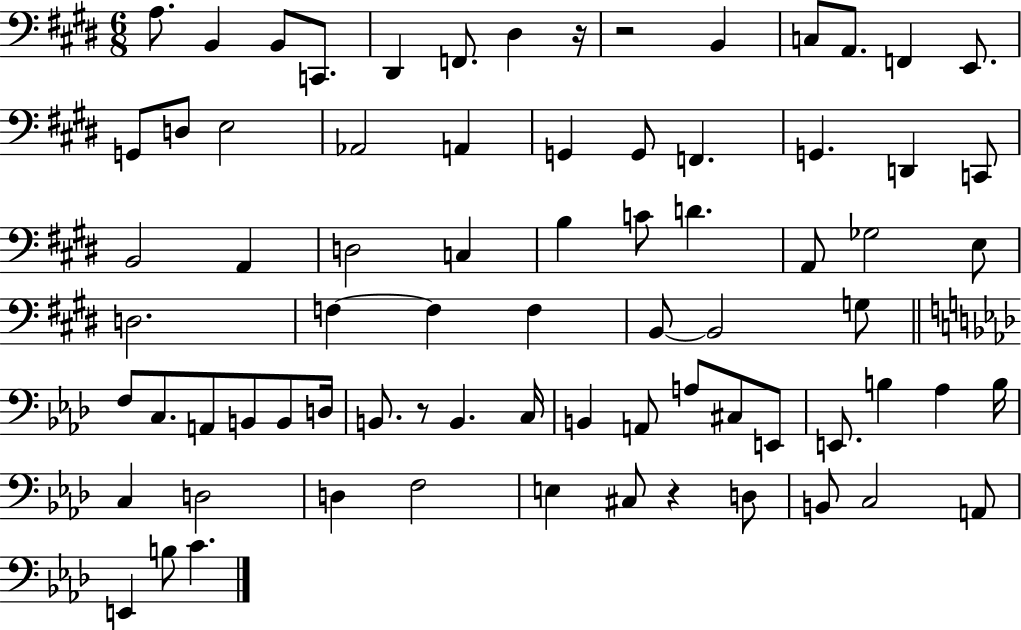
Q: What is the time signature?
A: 6/8